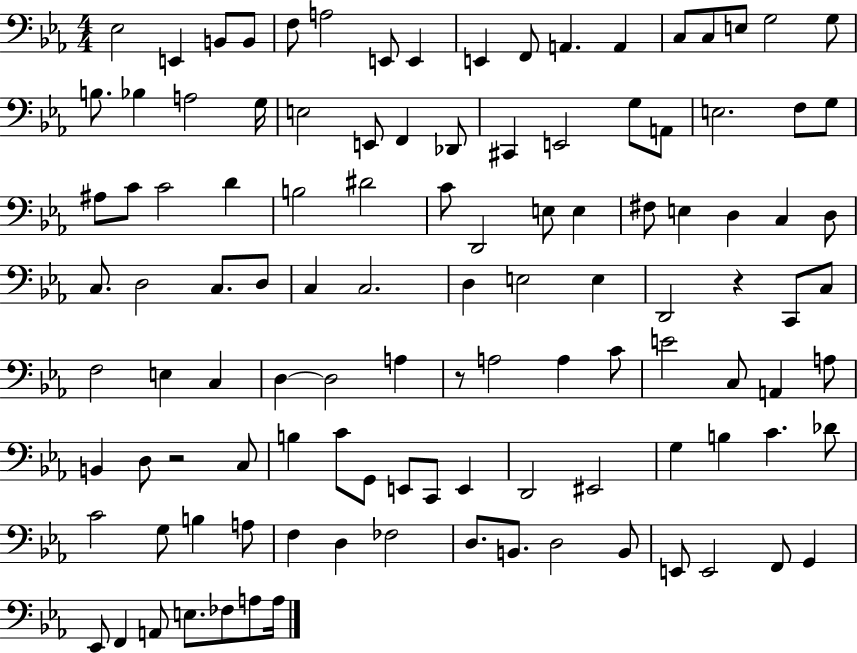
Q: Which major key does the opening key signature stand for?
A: Eb major